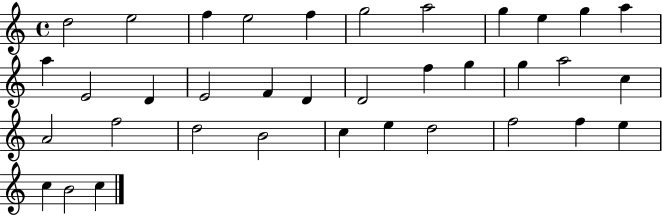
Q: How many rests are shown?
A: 0